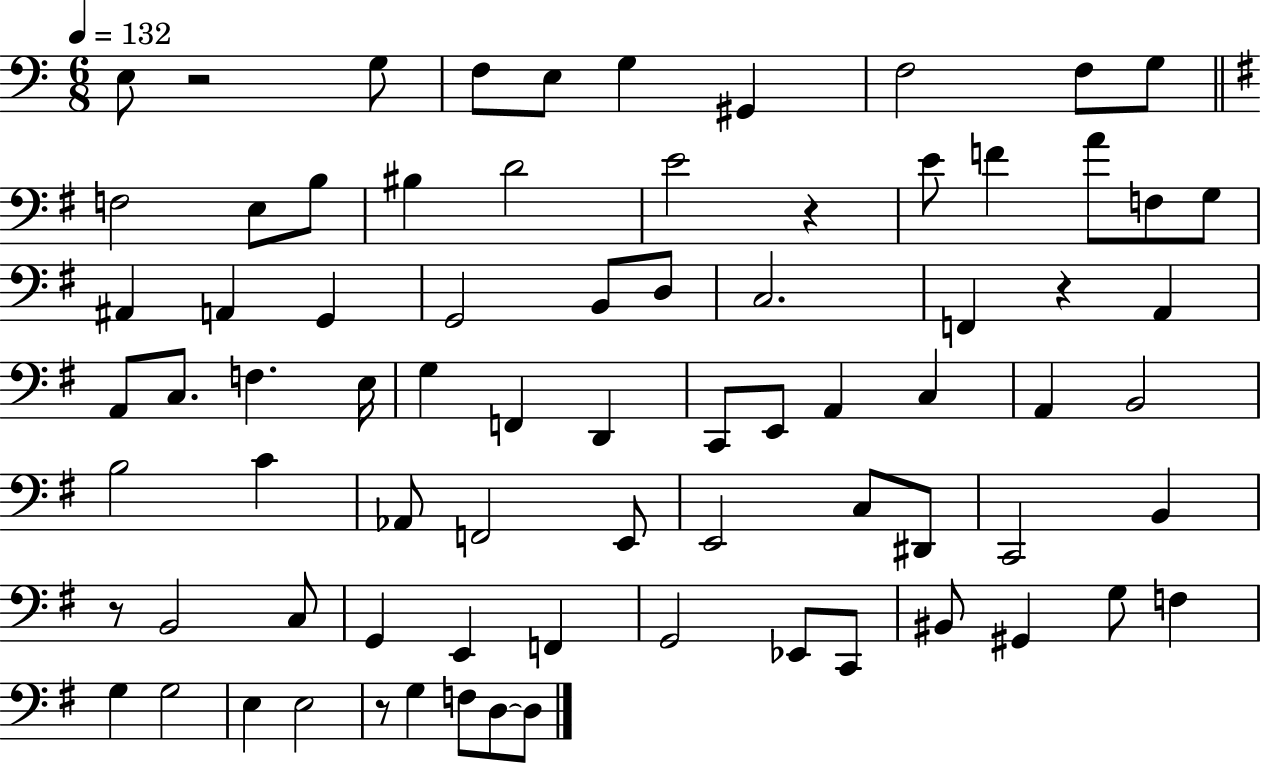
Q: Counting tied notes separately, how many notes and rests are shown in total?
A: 77